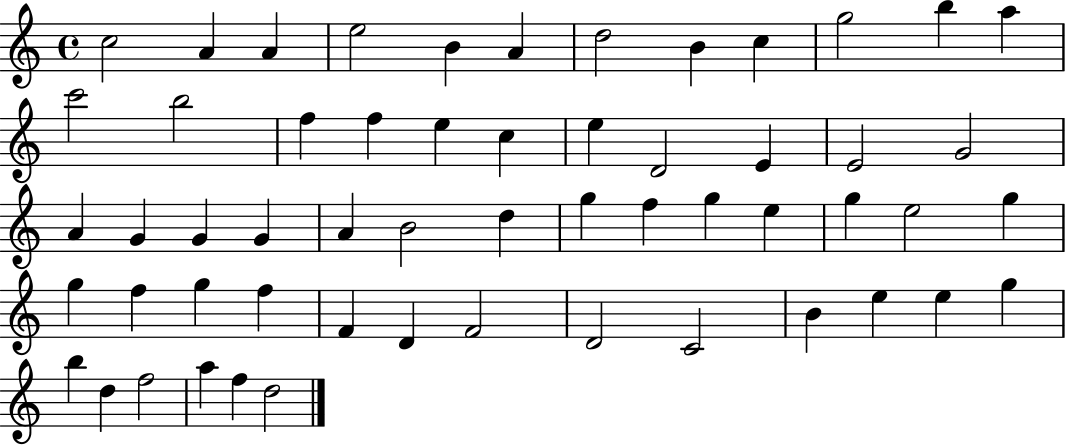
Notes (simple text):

C5/h A4/q A4/q E5/h B4/q A4/q D5/h B4/q C5/q G5/h B5/q A5/q C6/h B5/h F5/q F5/q E5/q C5/q E5/q D4/h E4/q E4/h G4/h A4/q G4/q G4/q G4/q A4/q B4/h D5/q G5/q F5/q G5/q E5/q G5/q E5/h G5/q G5/q F5/q G5/q F5/q F4/q D4/q F4/h D4/h C4/h B4/q E5/q E5/q G5/q B5/q D5/q F5/h A5/q F5/q D5/h